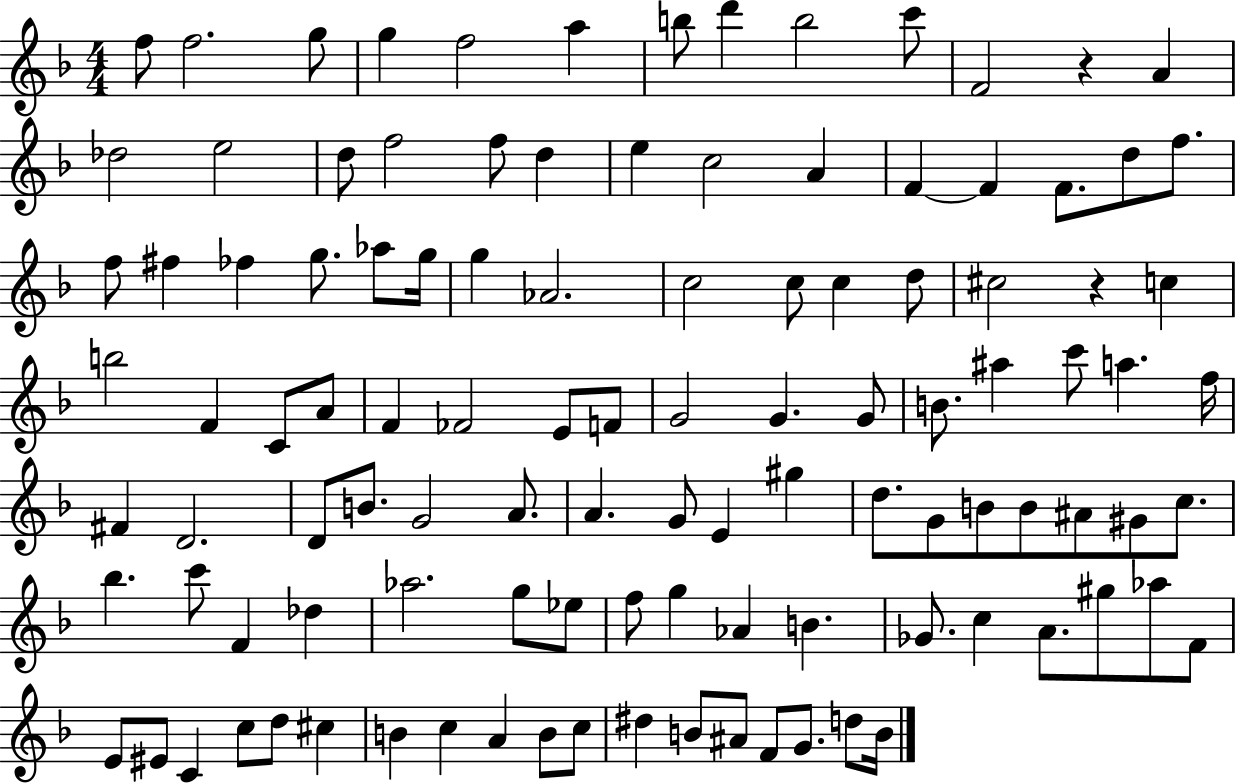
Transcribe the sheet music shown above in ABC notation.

X:1
T:
M:4/4
L:1/8
K:F
f f6 g | g2 f4 a2 | =b d'2 =b4 c' | F4 z2 A2 |
_d4 e4 | d f4 f d2 | e2 c4 A2 | F2- F2 F3/2 d f3/2 |
f ^f2 _f2 g3/2 _a g/2 | g2 _A6 | c4 c c2 d | ^c4 z2 =c2 |
=b4 F2 C A | F2 _F4 E =F | G4 G3 G | =B3/2 ^a2 c' =a3 f/2 |
^F2 D6 | D =B3/2 G4 A3/2 | A3 G E2 ^g2 | d3/2 G =B =B ^A ^G c3/2 |
b3 c' F2 _d2 | _a6 g _e | f g2 _A2 =B3 | _G3/2 c2 A3/2 ^g _a F |
E ^E C2 c d ^c2 | =B2 c2 A2 =B c | ^d2 =B ^A F G3/2 =d =B/2 |]